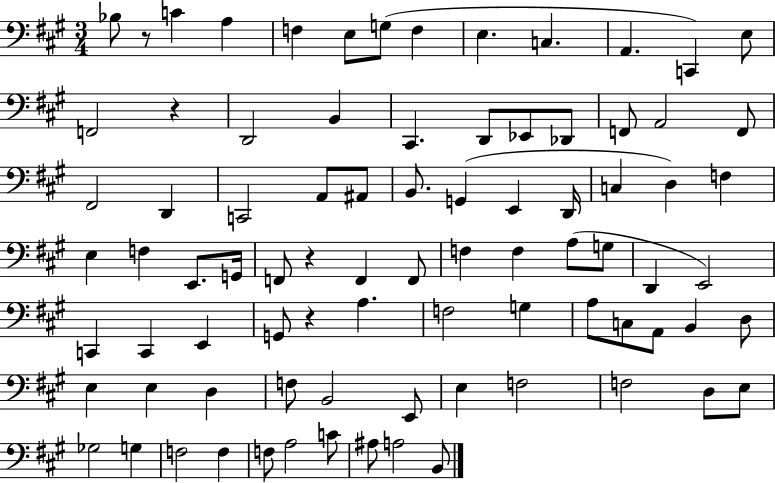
Bb3/e R/e C4/q A3/q F3/q E3/e G3/e F3/q E3/q. C3/q. A2/q. C2/q E3/e F2/h R/q D2/h B2/q C#2/q. D2/e Eb2/e Db2/e F2/e A2/h F2/e F#2/h D2/q C2/h A2/e A#2/e B2/e. G2/q E2/q D2/s C3/q D3/q F3/q E3/q F3/q E2/e. G2/s F2/e R/q F2/q F2/e F3/q F3/q A3/e G3/e D2/q E2/h C2/q C2/q E2/q G2/e R/q A3/q. F3/h G3/q A3/e C3/e A2/e B2/q D3/e E3/q E3/q D3/q F3/e B2/h E2/e E3/q F3/h F3/h D3/e E3/e Gb3/h G3/q F3/h F3/q F3/e A3/h C4/e A#3/e A3/h B2/e